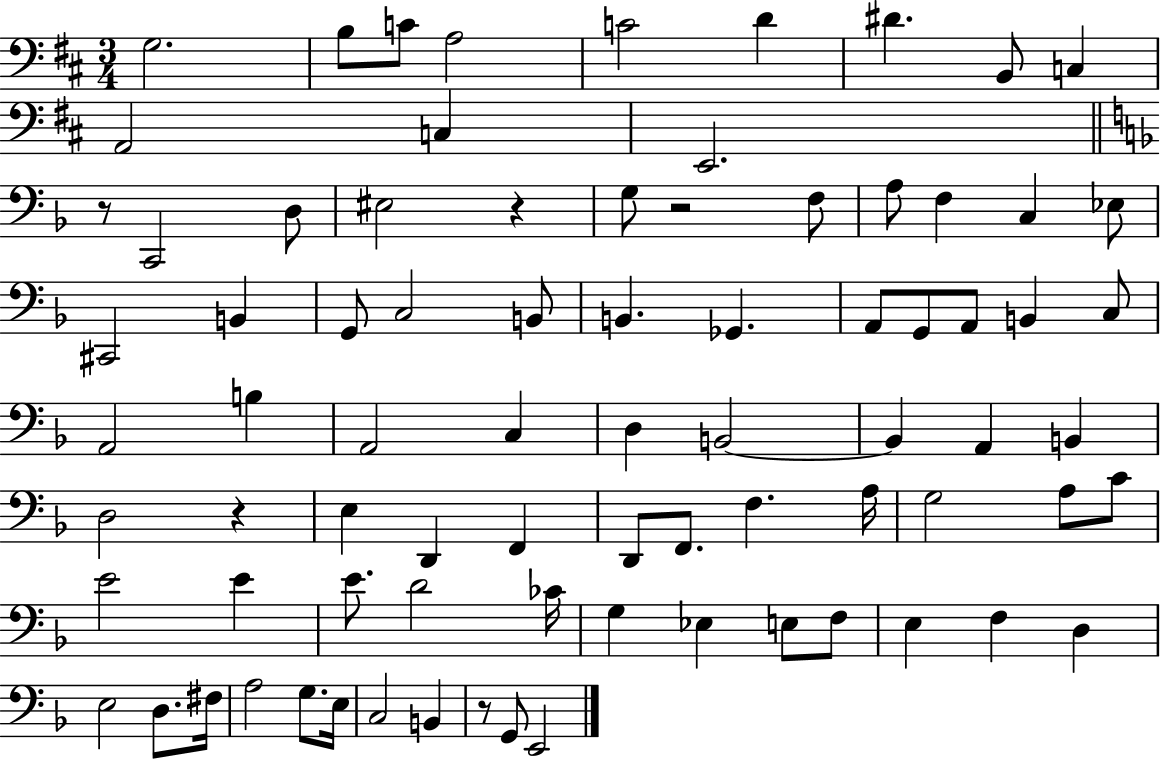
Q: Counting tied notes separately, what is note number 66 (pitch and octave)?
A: E3